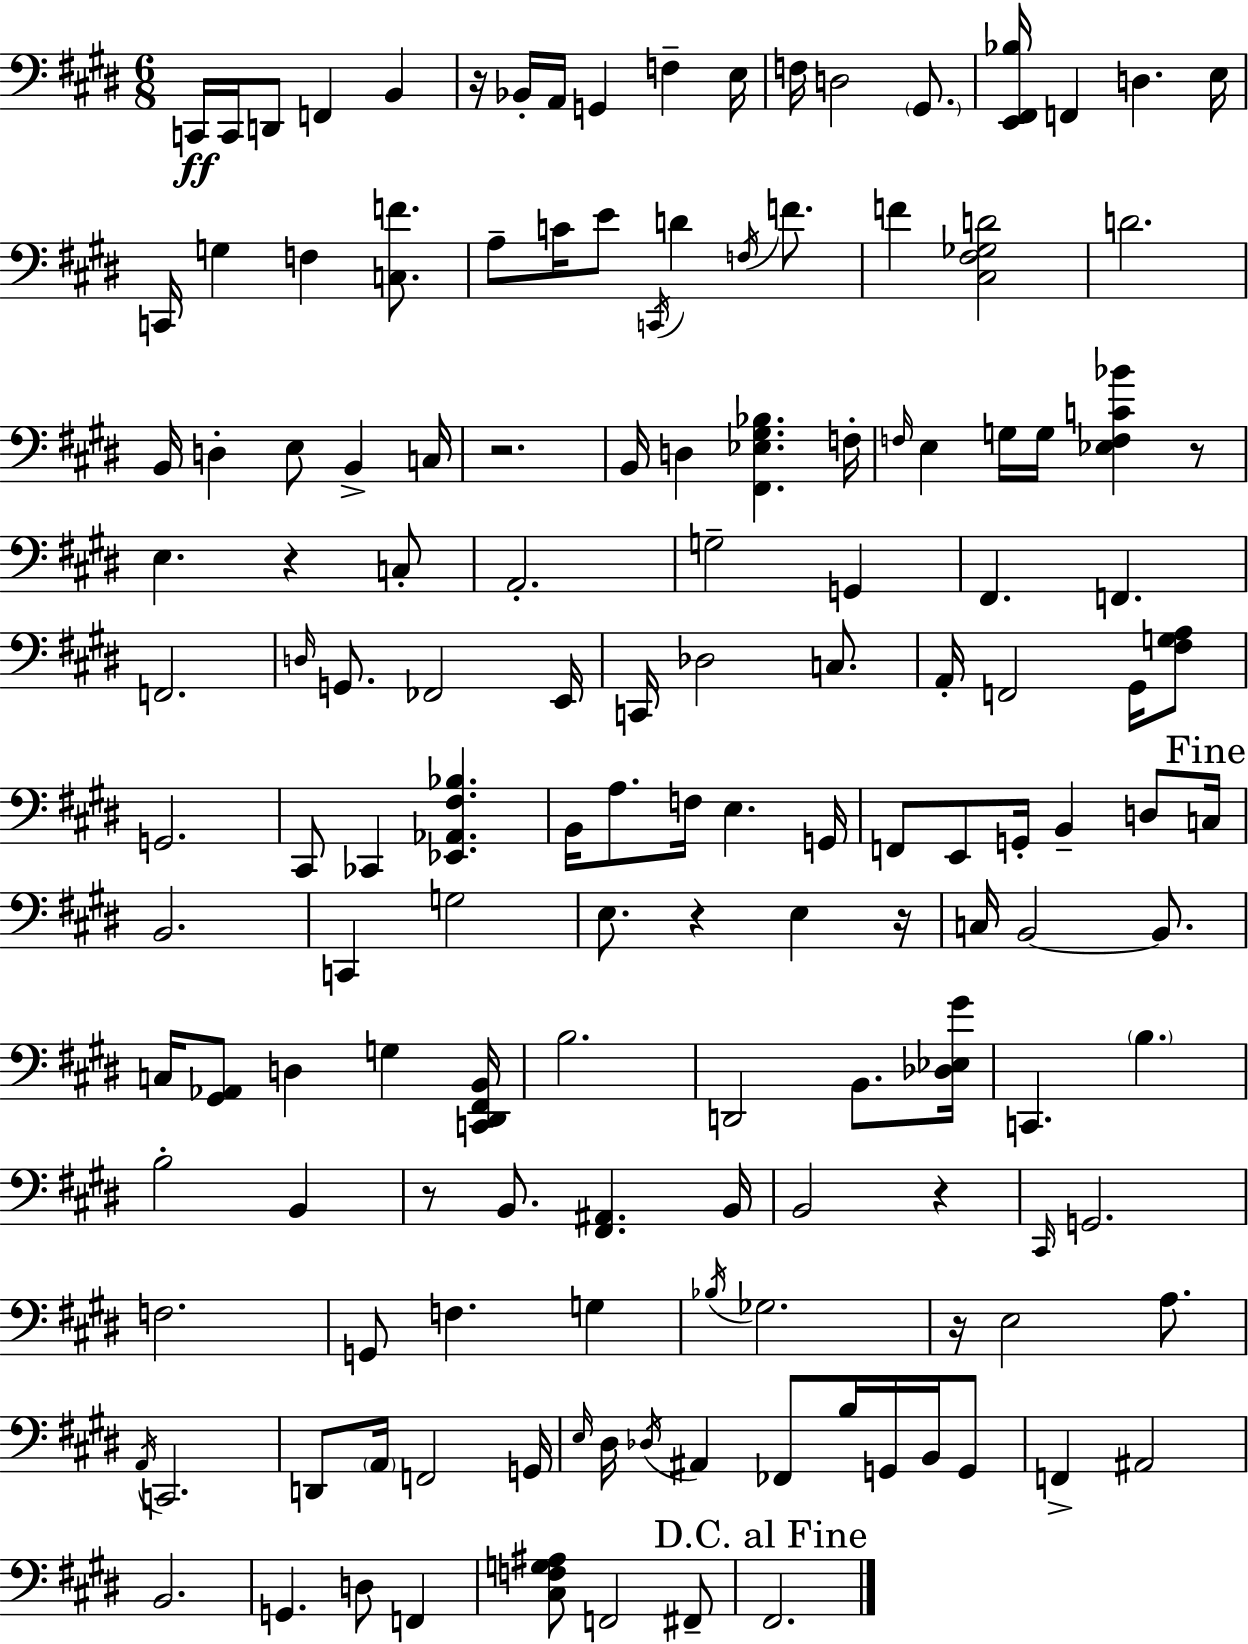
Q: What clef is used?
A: bass